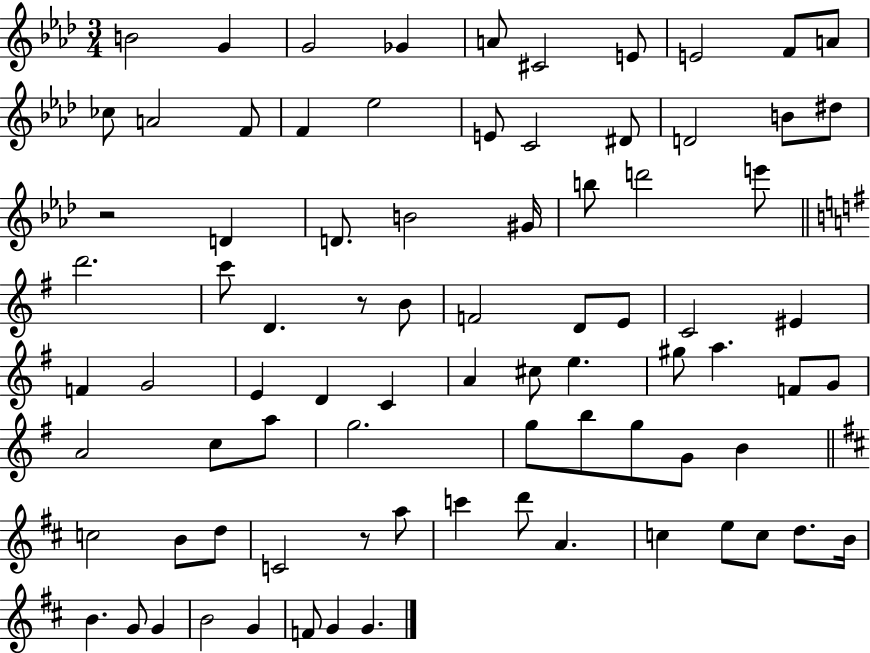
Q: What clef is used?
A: treble